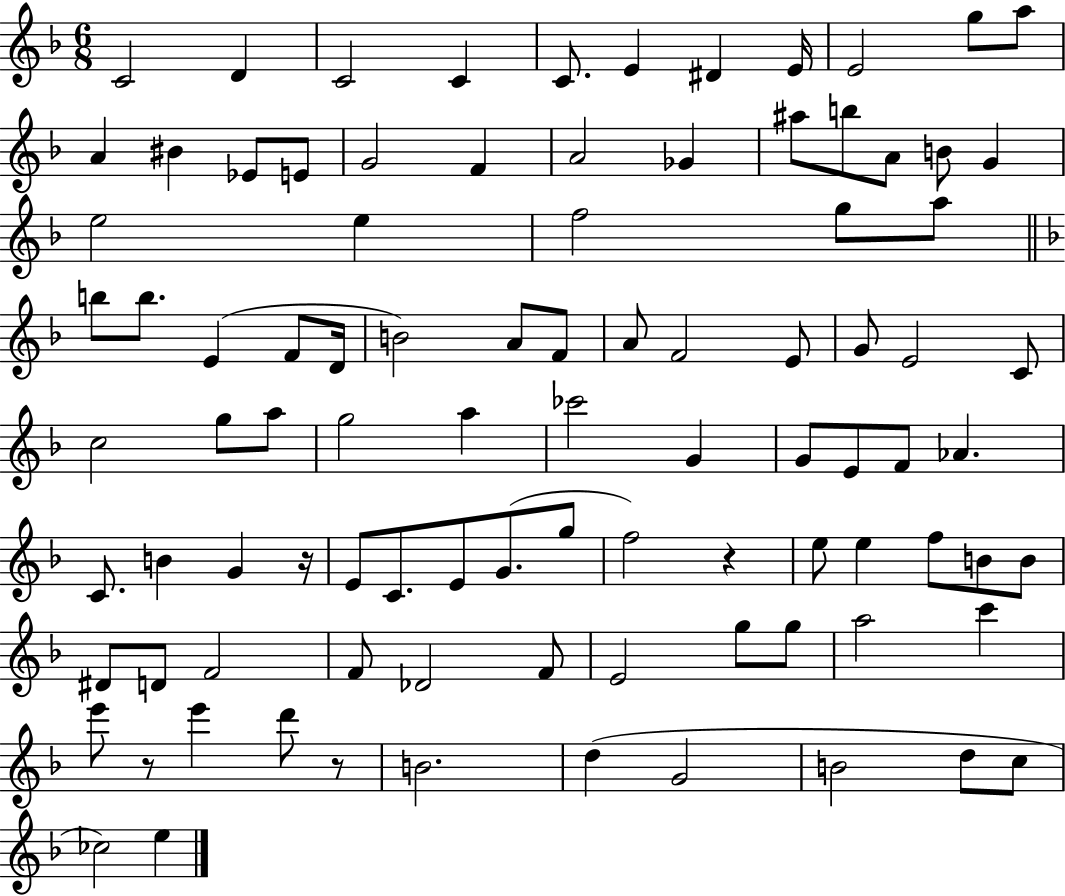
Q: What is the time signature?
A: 6/8